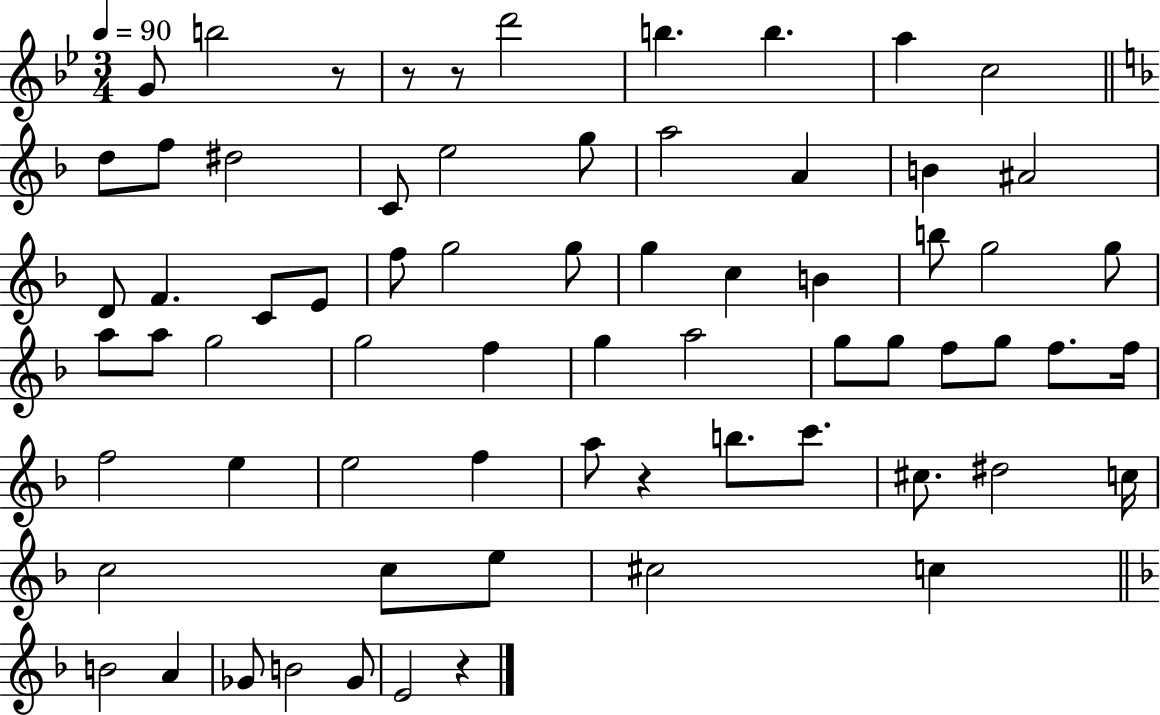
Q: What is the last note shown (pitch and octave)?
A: E4